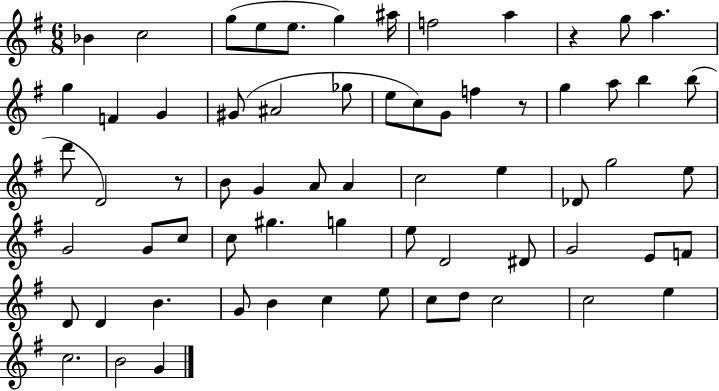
Bb4/q C5/h G5/e E5/e E5/e. G5/q A#5/s F5/h A5/q R/q G5/e A5/q. G5/q F4/q G4/q G#4/e A#4/h Gb5/e E5/e C5/e G4/e F5/q R/e G5/q A5/e B5/q B5/e D6/e D4/h R/e B4/e G4/q A4/e A4/q C5/h E5/q Db4/e G5/h E5/e G4/h G4/e C5/e C5/e G#5/q. G5/q E5/e D4/h D#4/e G4/h E4/e F4/e D4/e D4/q B4/q. G4/e B4/q C5/q E5/e C5/e D5/e C5/h C5/h E5/q C5/h. B4/h G4/q